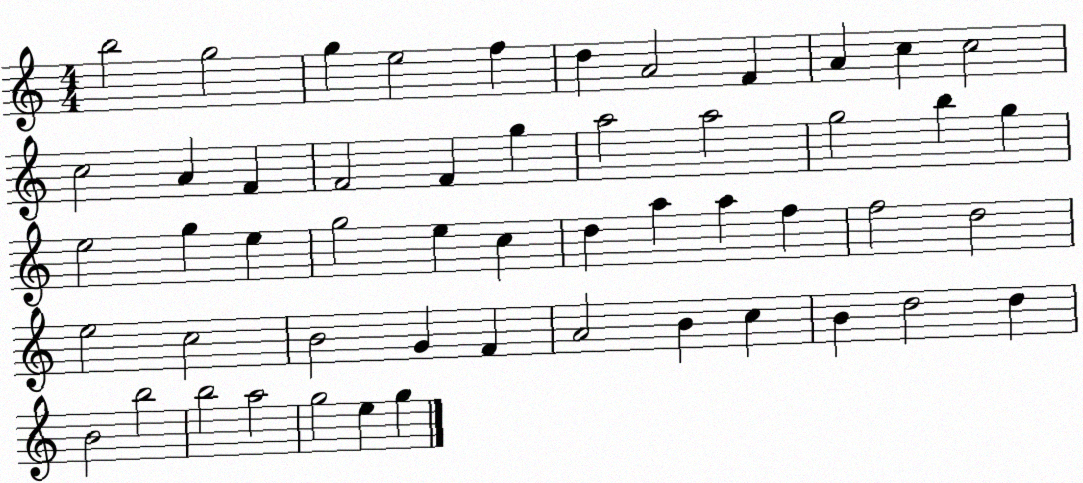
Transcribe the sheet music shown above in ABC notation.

X:1
T:
M:4/4
L:1/8
K:C
b4 g4 | g2 e4 f2 | d2 A4 F2 | A2 c2 c4 |
c4 A2 F2 | F4 F2 g2 | a4 a4 | g4 b2 g2 |
e4 g2 e2 | g4 e2 c2 | d2 a2 a2 f2 | f4 d4 |
e4 c4 | B4 G2 F2 | A4 B2 c2 | B2 d4 d2 |
B4 b4 | b4 a4 | g4 e2 g2 |]